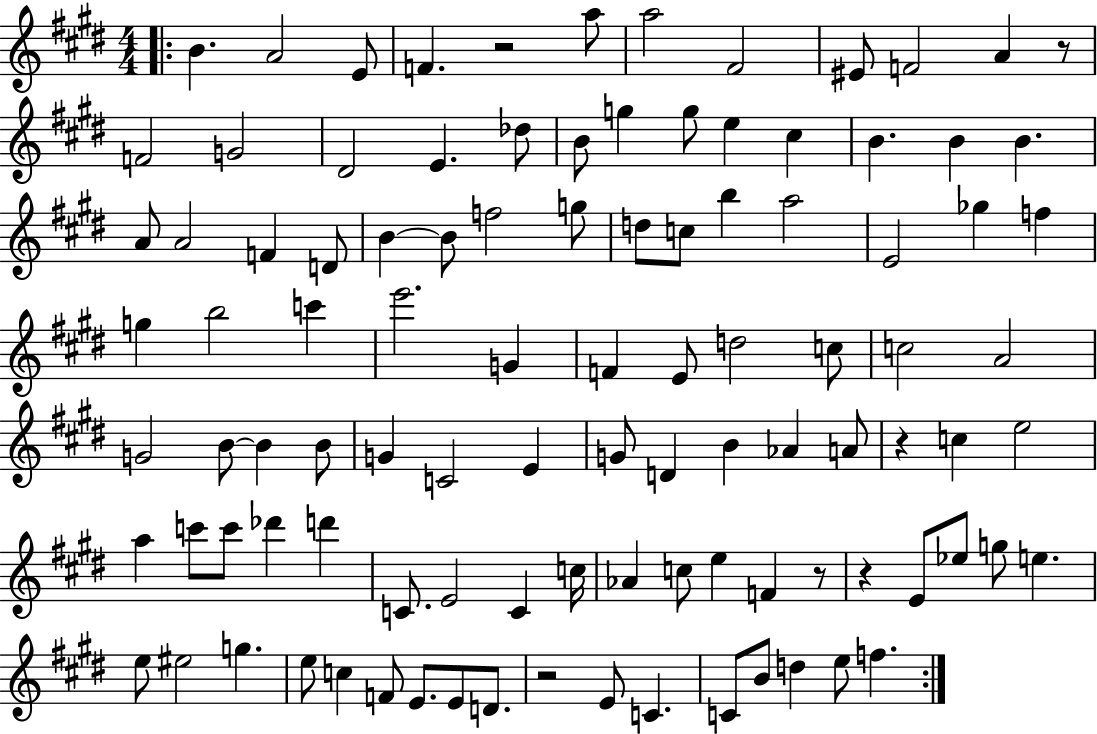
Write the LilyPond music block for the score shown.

{
  \clef treble
  \numericTimeSignature
  \time 4/4
  \key e \major
  \repeat volta 2 { \bar ".|:" b'4. a'2 e'8 | f'4. r2 a''8 | a''2 fis'2 | eis'8 f'2 a'4 r8 | \break f'2 g'2 | dis'2 e'4. des''8 | b'8 g''4 g''8 e''4 cis''4 | b'4. b'4 b'4. | \break a'8 a'2 f'4 d'8 | b'4~ b'8 f''2 g''8 | d''8 c''8 b''4 a''2 | e'2 ges''4 f''4 | \break g''4 b''2 c'''4 | e'''2. g'4 | f'4 e'8 d''2 c''8 | c''2 a'2 | \break g'2 b'8~ b'4 b'8 | g'4 c'2 e'4 | g'8 d'4 b'4 aes'4 a'8 | r4 c''4 e''2 | \break a''4 c'''8 c'''8 des'''4 d'''4 | c'8. e'2 c'4 c''16 | aes'4 c''8 e''4 f'4 r8 | r4 e'8 ees''8 g''8 e''4. | \break e''8 eis''2 g''4. | e''8 c''4 f'8 e'8. e'8 d'8. | r2 e'8 c'4. | c'8 b'8 d''4 e''8 f''4. | \break }
}